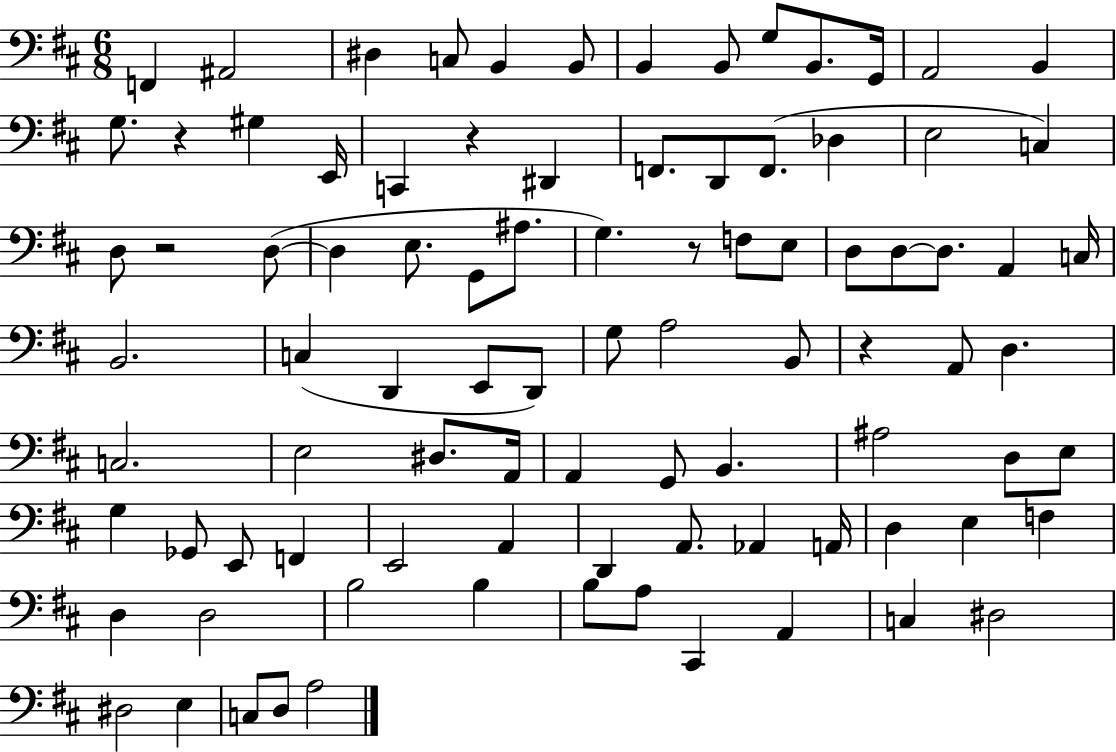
F2/q A#2/h D#3/q C3/e B2/q B2/e B2/q B2/e G3/e B2/e. G2/s A2/h B2/q G3/e. R/q G#3/q E2/s C2/q R/q D#2/q F2/e. D2/e F2/e. Db3/q E3/h C3/q D3/e R/h D3/e D3/q E3/e. G2/e A#3/e. G3/q. R/e F3/e E3/e D3/e D3/e D3/e. A2/q C3/s B2/h. C3/q D2/q E2/e D2/e G3/e A3/h B2/e R/q A2/e D3/q. C3/h. E3/h D#3/e. A2/s A2/q G2/e B2/q. A#3/h D3/e E3/e G3/q Gb2/e E2/e F2/q E2/h A2/q D2/q A2/e. Ab2/q A2/s D3/q E3/q F3/q D3/q D3/h B3/h B3/q B3/e A3/e C#2/q A2/q C3/q D#3/h D#3/h E3/q C3/e D3/e A3/h